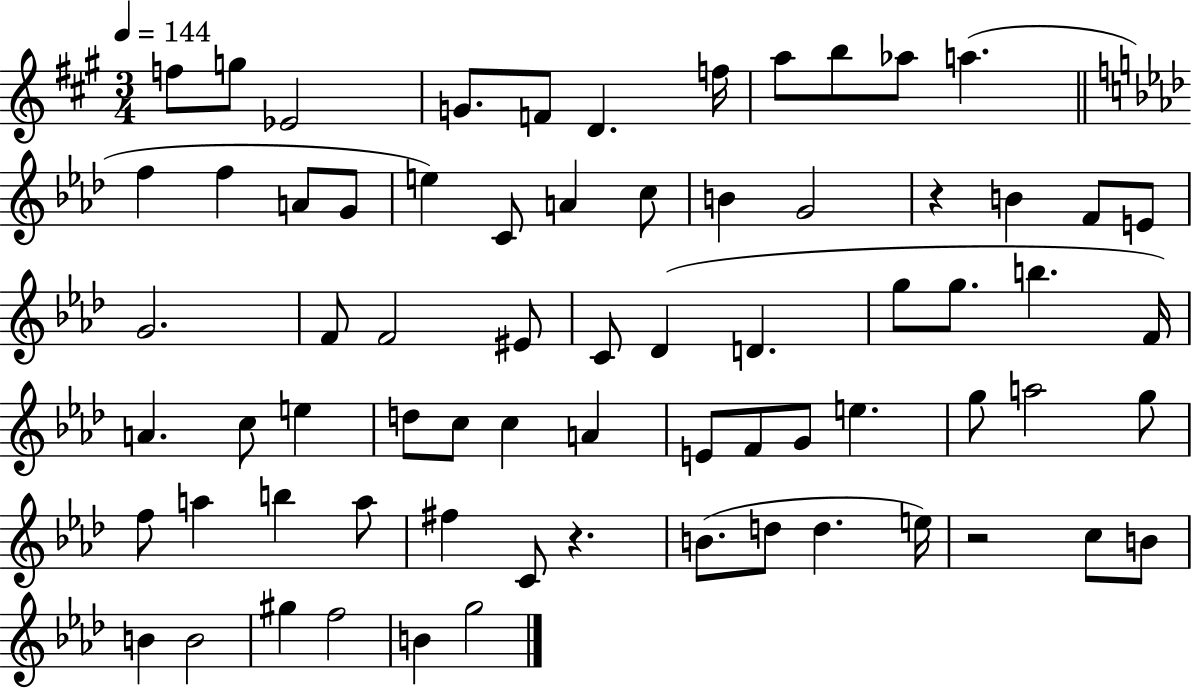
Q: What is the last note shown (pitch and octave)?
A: G5